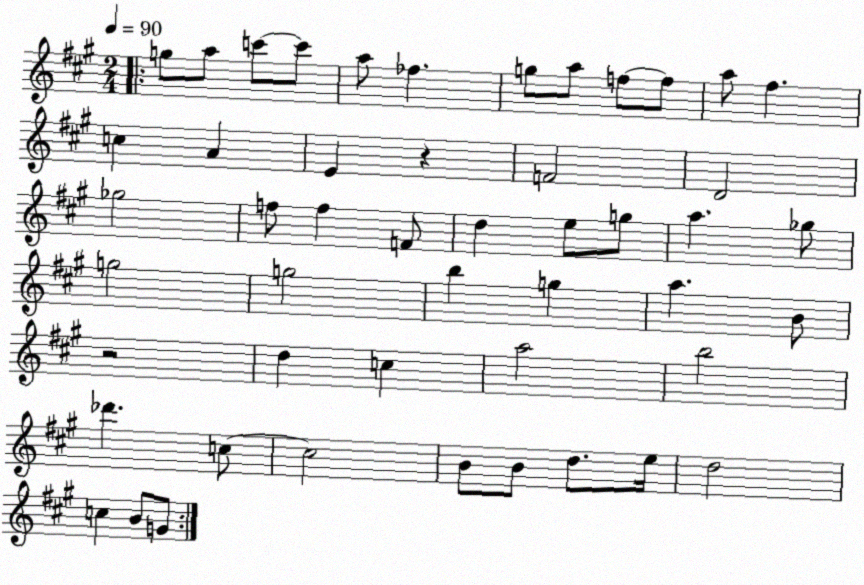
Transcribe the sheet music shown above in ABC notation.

X:1
T:
M:2/4
L:1/8
Q:1/4=90
K:A
|: =g a =c'- =c' | a _f3 | =g a =f- =f | a f3 |
=c2 A2 | E2 z2 | =F4 | D4 |
_g4 | =f =f2 =F | d2 e =g | a3 _g |
=g4 | =g4 | b2 =g2 | a3 B |
z4 | d2 =c2 | a4 | b4 |
_d'3 =c- | =c4 | B B d3/2 e/2 | d4 |
=c2 B =G :|